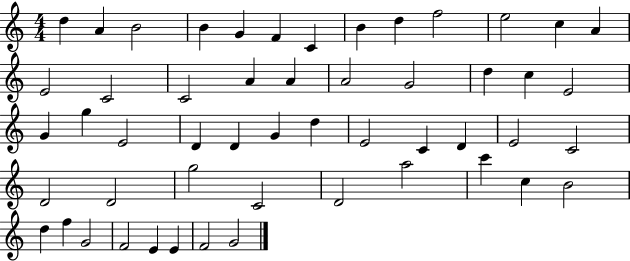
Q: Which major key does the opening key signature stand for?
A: C major